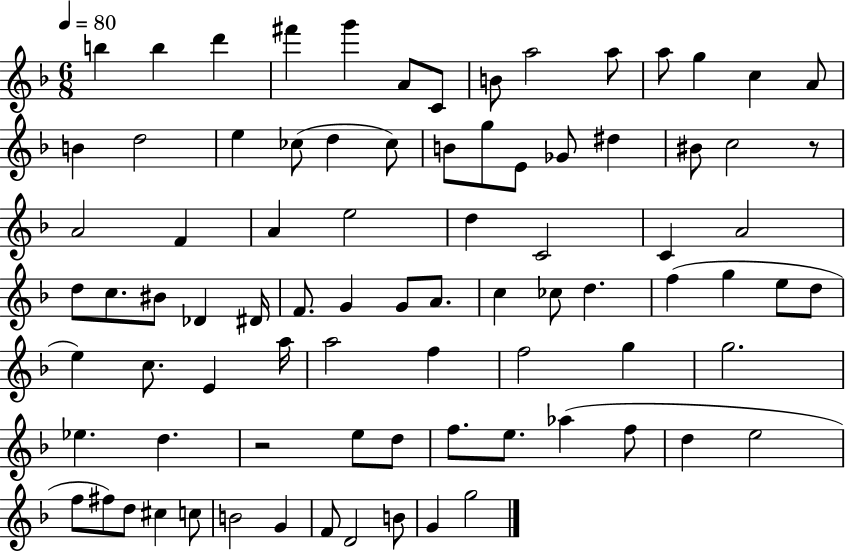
{
  \clef treble
  \numericTimeSignature
  \time 6/8
  \key f \major
  \tempo 4 = 80
  b''4 b''4 d'''4 | fis'''4 g'''4 a'8 c'8 | b'8 a''2 a''8 | a''8 g''4 c''4 a'8 | \break b'4 d''2 | e''4 ces''8( d''4 ces''8) | b'8 g''8 e'8 ges'8 dis''4 | bis'8 c''2 r8 | \break a'2 f'4 | a'4 e''2 | d''4 c'2 | c'4 a'2 | \break d''8 c''8. bis'8 des'4 dis'16 | f'8. g'4 g'8 a'8. | c''4 ces''8 d''4. | f''4( g''4 e''8 d''8 | \break e''4) c''8. e'4 a''16 | a''2 f''4 | f''2 g''4 | g''2. | \break ees''4. d''4. | r2 e''8 d''8 | f''8. e''8. aes''4( f''8 | d''4 e''2 | \break f''8 fis''8) d''8 cis''4 c''8 | b'2 g'4 | f'8 d'2 b'8 | g'4 g''2 | \break \bar "|."
}